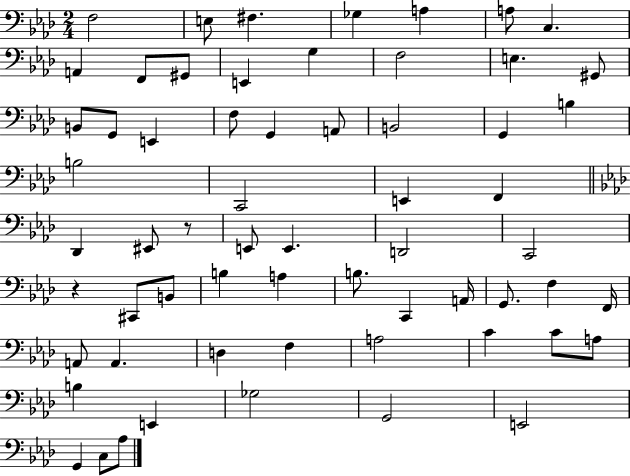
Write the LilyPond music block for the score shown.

{
  \clef bass
  \numericTimeSignature
  \time 2/4
  \key aes \major
  f2 | e8 fis4. | ges4 a4 | a8 c4. | \break a,4 f,8 gis,8 | e,4 g4 | f2 | e4. gis,8 | \break b,8 g,8 e,4 | f8 g,4 a,8 | b,2 | g,4 b4 | \break b2 | c,2 | e,4 f,4 | \bar "||" \break \key aes \major des,4 eis,8 r8 | e,8 e,4. | d,2 | c,2 | \break r4 cis,8 b,8 | b4 a4 | b8. c,4 a,16 | g,8. f4 f,16 | \break a,8 a,4. | d4 f4 | a2 | c'4 c'8 a8 | \break b4 e,4 | ges2 | g,2 | e,2 | \break g,4 c8 aes8 | \bar "|."
}